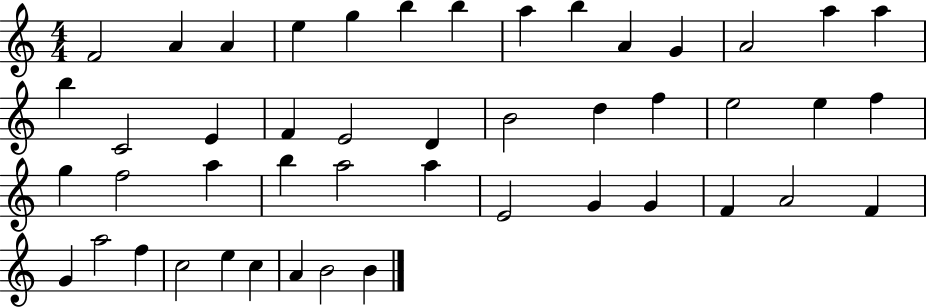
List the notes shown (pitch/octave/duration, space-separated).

F4/h A4/q A4/q E5/q G5/q B5/q B5/q A5/q B5/q A4/q G4/q A4/h A5/q A5/q B5/q C4/h E4/q F4/q E4/h D4/q B4/h D5/q F5/q E5/h E5/q F5/q G5/q F5/h A5/q B5/q A5/h A5/q E4/h G4/q G4/q F4/q A4/h F4/q G4/q A5/h F5/q C5/h E5/q C5/q A4/q B4/h B4/q